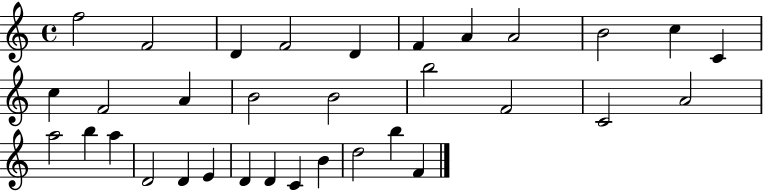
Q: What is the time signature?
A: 4/4